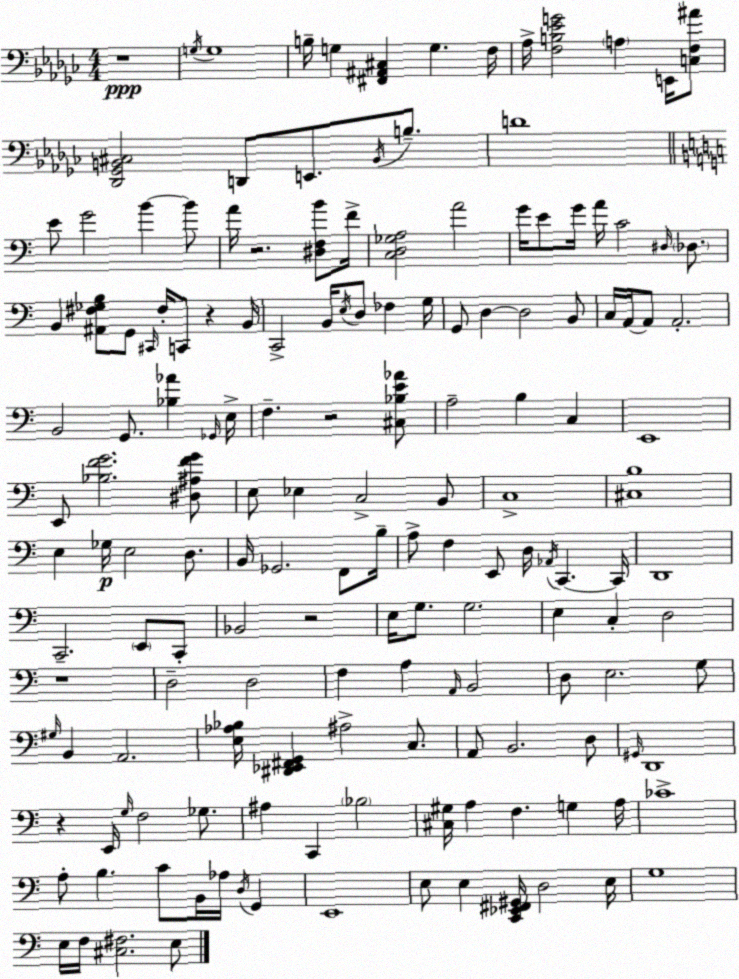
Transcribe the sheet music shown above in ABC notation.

X:1
T:
M:4/4
L:1/8
K:Ebm clef=bass
!ppp!z8 | {/=G,/2} =G,8 | !tenuto!=B,/2 =G,2 [^F,,^A,,^C,]2 =G,3 =F,/2 | !accent!A,/2 [F,=B,E=G]4 =A,2 =E,,/2 [=C,F,^A] |
[D,,G,,=B,,^C,]4 =D,, =E,,3/2 {/=B,,/2} !tenuto!=B,3/2 | =D8 ||
K:C clef=bass
E G4 B2- B | A/2 z6 [^D,F,B] !accent!F/2 | [C,D,_G,A,]4 A4 | G/2 E G/2 A/2 C4 {^D,/2} _D,3/2 |
B,,2 [^A,,^F,_G,B,] =G,, {^C,,/2} .^F,/2 =C,, z2 B,,/2 | !accent!C,,4 B,,/2 {/E,/2} D, _F,2 G,/2 | G,, D,2- D,4 B,, | C,/2 A,,/2- A,, .A,,6 |
B,,4 G,,3/2 [_B,_A]2 {_G,,/2} !accent!E,/2 | !tenuto!F,3 z4 [^C,_B,E_A] | !tenuto!A,4 B,2 C,2 | E,,8 |
E,, [_B,FG]6 [^D,^A,FG] | E, _E,2 !accent!C,4 B,, | !accent!C,8 | [^C,B,]8 |
E,2 !p!_G,/2 E,4 D,3/2 | B,,/2 _G,,6 F,, !tenuto!B,/2 | !accent!A, F,2 E,, D,/2 {/_A,,/2} C,,3- C,,/2 | D,,8 |
!tenuto!C,,6 E,, .C,, | _B,,4 z4 | E,/2 G,3/2 G,6 | E,2 .C,2 D,4 |
z8 | !tenuto!D,4 D,4 | F,2 A,2 {A,,/2} B,,4 | D, E,6 G, |
{^G,/2} B,,2 A,,6 | [E,_A,_B,]/2 [^D,,_E,,^F,,G,,]2 !accent!^A,4 C,3/2 | A,, B,,6 D, | {^G,,/2} D,,8 |
z2 E,,/2 {G,/2} F,4 _G,3/2 | ^A,2 C,,2 _B,4 | [^C,^G,]/2 A,2 F,3 =G,2 A,/2 | !accent!_C8 |
.A, B,3 C B,,/2 _A,/2 {/D,/2} G,,2 | E,,8 | E, E,2 [C,,_E,,^F,,^G,,]/2 D,4 =E,/2 | G,8 |
E,/2 F,/2 [^C,^F,]6 E, |]